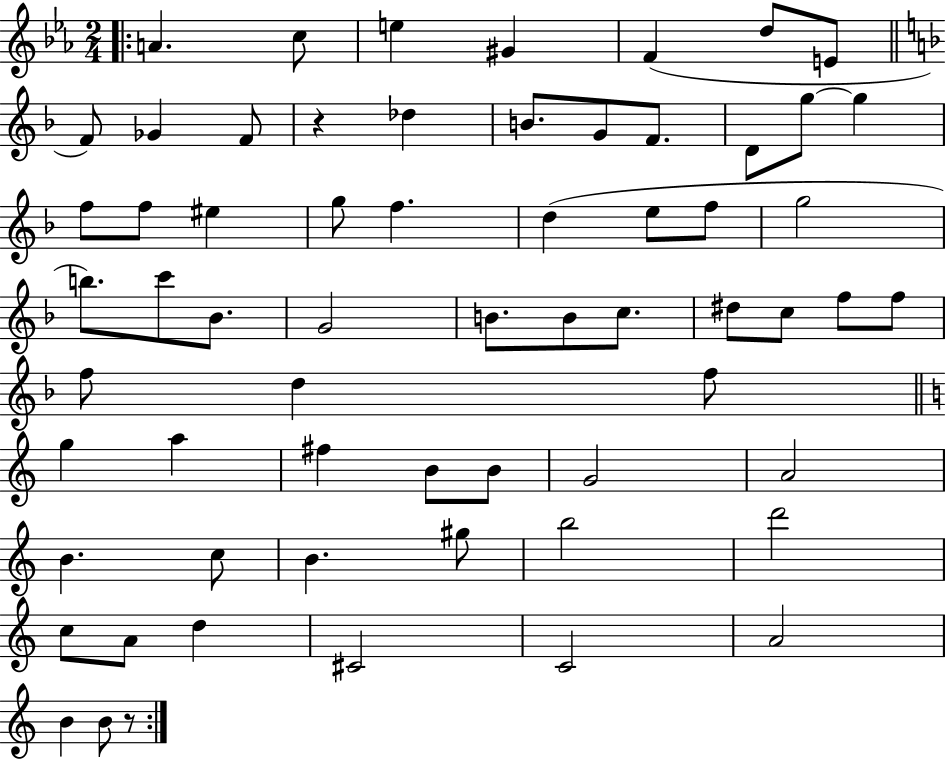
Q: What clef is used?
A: treble